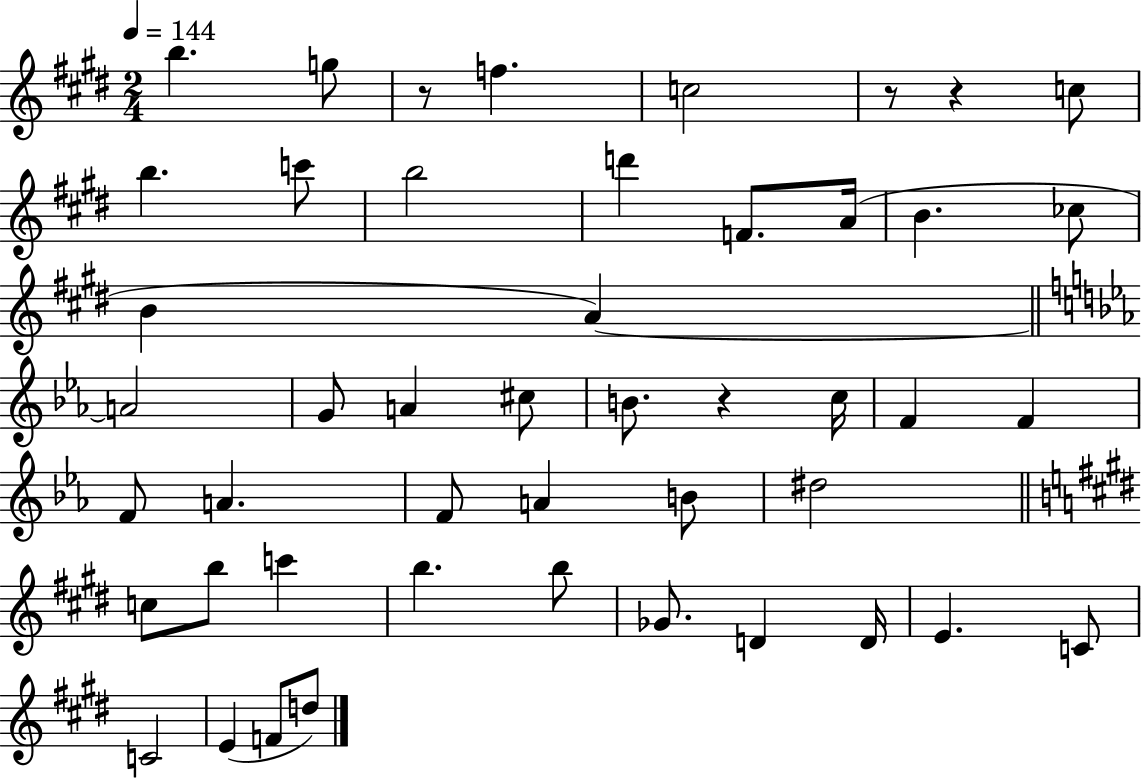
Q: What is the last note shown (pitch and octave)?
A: D5